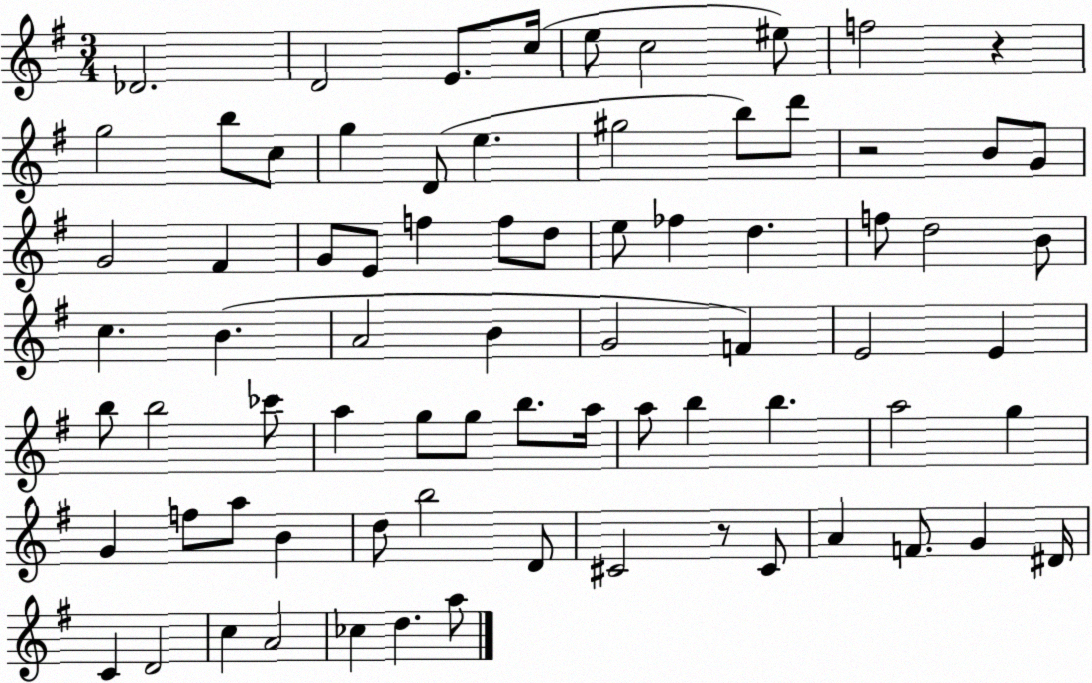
X:1
T:
M:3/4
L:1/8
K:G
_D6 | D4 E3/2 (c/2 | e c4 ^e) | =f4 z2 |
g4 b c | g2 (D e3 | ^g4 b) d' | z4 B G |
G4 F2 | G E =f2 =f d | e _f2 d3 | =f d4 B |
c3 (B3 | A4 B2 | G4 =F2) | E4 E2 |
b b4 _c' | a2 g g b3/2 a/2 | a b2 b3 | a4 g2 |
G2 =f a B2 | d b4 D | ^C4 z ^C | A2 =F3/2 G2 ^D/2 |
C2 D4 | c2 A4 | _c2 d3 a |]